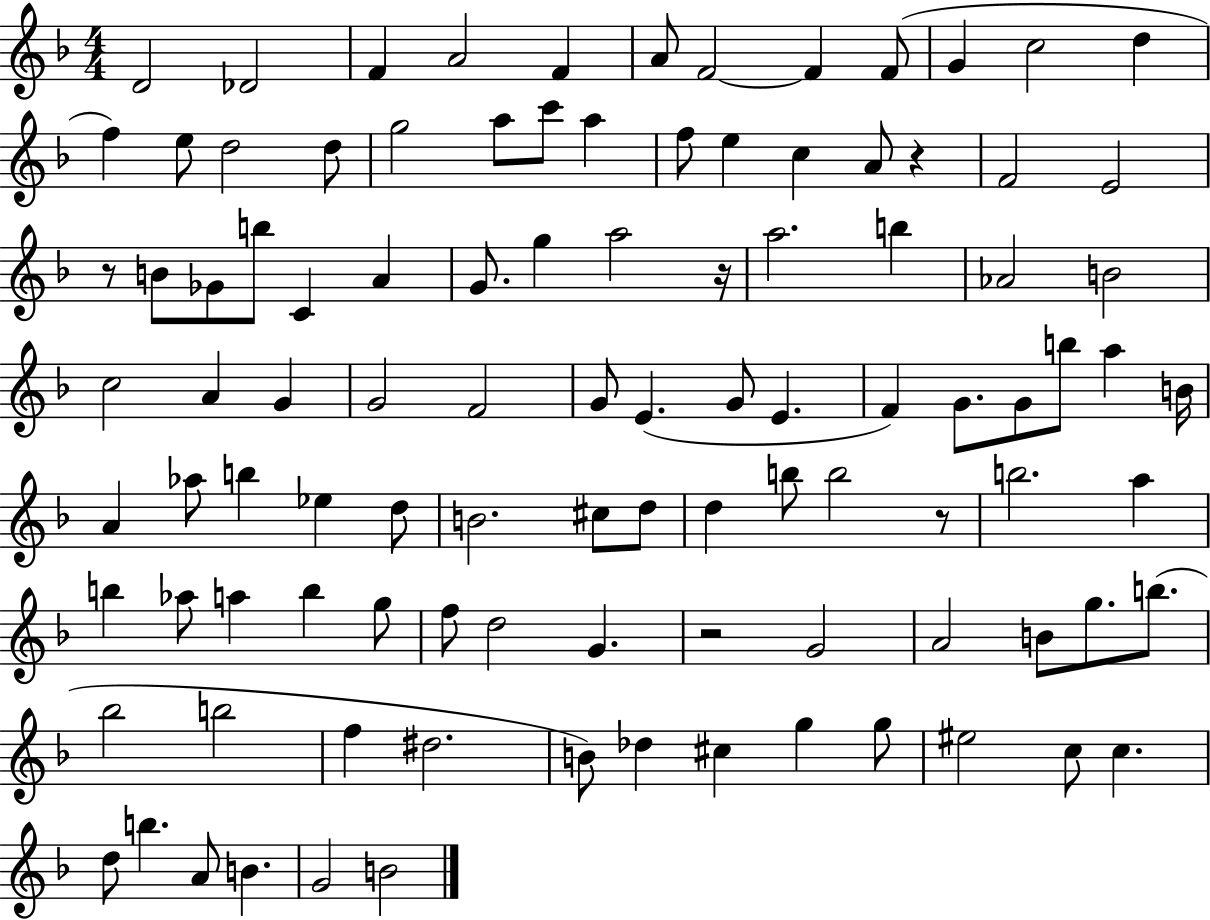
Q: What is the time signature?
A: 4/4